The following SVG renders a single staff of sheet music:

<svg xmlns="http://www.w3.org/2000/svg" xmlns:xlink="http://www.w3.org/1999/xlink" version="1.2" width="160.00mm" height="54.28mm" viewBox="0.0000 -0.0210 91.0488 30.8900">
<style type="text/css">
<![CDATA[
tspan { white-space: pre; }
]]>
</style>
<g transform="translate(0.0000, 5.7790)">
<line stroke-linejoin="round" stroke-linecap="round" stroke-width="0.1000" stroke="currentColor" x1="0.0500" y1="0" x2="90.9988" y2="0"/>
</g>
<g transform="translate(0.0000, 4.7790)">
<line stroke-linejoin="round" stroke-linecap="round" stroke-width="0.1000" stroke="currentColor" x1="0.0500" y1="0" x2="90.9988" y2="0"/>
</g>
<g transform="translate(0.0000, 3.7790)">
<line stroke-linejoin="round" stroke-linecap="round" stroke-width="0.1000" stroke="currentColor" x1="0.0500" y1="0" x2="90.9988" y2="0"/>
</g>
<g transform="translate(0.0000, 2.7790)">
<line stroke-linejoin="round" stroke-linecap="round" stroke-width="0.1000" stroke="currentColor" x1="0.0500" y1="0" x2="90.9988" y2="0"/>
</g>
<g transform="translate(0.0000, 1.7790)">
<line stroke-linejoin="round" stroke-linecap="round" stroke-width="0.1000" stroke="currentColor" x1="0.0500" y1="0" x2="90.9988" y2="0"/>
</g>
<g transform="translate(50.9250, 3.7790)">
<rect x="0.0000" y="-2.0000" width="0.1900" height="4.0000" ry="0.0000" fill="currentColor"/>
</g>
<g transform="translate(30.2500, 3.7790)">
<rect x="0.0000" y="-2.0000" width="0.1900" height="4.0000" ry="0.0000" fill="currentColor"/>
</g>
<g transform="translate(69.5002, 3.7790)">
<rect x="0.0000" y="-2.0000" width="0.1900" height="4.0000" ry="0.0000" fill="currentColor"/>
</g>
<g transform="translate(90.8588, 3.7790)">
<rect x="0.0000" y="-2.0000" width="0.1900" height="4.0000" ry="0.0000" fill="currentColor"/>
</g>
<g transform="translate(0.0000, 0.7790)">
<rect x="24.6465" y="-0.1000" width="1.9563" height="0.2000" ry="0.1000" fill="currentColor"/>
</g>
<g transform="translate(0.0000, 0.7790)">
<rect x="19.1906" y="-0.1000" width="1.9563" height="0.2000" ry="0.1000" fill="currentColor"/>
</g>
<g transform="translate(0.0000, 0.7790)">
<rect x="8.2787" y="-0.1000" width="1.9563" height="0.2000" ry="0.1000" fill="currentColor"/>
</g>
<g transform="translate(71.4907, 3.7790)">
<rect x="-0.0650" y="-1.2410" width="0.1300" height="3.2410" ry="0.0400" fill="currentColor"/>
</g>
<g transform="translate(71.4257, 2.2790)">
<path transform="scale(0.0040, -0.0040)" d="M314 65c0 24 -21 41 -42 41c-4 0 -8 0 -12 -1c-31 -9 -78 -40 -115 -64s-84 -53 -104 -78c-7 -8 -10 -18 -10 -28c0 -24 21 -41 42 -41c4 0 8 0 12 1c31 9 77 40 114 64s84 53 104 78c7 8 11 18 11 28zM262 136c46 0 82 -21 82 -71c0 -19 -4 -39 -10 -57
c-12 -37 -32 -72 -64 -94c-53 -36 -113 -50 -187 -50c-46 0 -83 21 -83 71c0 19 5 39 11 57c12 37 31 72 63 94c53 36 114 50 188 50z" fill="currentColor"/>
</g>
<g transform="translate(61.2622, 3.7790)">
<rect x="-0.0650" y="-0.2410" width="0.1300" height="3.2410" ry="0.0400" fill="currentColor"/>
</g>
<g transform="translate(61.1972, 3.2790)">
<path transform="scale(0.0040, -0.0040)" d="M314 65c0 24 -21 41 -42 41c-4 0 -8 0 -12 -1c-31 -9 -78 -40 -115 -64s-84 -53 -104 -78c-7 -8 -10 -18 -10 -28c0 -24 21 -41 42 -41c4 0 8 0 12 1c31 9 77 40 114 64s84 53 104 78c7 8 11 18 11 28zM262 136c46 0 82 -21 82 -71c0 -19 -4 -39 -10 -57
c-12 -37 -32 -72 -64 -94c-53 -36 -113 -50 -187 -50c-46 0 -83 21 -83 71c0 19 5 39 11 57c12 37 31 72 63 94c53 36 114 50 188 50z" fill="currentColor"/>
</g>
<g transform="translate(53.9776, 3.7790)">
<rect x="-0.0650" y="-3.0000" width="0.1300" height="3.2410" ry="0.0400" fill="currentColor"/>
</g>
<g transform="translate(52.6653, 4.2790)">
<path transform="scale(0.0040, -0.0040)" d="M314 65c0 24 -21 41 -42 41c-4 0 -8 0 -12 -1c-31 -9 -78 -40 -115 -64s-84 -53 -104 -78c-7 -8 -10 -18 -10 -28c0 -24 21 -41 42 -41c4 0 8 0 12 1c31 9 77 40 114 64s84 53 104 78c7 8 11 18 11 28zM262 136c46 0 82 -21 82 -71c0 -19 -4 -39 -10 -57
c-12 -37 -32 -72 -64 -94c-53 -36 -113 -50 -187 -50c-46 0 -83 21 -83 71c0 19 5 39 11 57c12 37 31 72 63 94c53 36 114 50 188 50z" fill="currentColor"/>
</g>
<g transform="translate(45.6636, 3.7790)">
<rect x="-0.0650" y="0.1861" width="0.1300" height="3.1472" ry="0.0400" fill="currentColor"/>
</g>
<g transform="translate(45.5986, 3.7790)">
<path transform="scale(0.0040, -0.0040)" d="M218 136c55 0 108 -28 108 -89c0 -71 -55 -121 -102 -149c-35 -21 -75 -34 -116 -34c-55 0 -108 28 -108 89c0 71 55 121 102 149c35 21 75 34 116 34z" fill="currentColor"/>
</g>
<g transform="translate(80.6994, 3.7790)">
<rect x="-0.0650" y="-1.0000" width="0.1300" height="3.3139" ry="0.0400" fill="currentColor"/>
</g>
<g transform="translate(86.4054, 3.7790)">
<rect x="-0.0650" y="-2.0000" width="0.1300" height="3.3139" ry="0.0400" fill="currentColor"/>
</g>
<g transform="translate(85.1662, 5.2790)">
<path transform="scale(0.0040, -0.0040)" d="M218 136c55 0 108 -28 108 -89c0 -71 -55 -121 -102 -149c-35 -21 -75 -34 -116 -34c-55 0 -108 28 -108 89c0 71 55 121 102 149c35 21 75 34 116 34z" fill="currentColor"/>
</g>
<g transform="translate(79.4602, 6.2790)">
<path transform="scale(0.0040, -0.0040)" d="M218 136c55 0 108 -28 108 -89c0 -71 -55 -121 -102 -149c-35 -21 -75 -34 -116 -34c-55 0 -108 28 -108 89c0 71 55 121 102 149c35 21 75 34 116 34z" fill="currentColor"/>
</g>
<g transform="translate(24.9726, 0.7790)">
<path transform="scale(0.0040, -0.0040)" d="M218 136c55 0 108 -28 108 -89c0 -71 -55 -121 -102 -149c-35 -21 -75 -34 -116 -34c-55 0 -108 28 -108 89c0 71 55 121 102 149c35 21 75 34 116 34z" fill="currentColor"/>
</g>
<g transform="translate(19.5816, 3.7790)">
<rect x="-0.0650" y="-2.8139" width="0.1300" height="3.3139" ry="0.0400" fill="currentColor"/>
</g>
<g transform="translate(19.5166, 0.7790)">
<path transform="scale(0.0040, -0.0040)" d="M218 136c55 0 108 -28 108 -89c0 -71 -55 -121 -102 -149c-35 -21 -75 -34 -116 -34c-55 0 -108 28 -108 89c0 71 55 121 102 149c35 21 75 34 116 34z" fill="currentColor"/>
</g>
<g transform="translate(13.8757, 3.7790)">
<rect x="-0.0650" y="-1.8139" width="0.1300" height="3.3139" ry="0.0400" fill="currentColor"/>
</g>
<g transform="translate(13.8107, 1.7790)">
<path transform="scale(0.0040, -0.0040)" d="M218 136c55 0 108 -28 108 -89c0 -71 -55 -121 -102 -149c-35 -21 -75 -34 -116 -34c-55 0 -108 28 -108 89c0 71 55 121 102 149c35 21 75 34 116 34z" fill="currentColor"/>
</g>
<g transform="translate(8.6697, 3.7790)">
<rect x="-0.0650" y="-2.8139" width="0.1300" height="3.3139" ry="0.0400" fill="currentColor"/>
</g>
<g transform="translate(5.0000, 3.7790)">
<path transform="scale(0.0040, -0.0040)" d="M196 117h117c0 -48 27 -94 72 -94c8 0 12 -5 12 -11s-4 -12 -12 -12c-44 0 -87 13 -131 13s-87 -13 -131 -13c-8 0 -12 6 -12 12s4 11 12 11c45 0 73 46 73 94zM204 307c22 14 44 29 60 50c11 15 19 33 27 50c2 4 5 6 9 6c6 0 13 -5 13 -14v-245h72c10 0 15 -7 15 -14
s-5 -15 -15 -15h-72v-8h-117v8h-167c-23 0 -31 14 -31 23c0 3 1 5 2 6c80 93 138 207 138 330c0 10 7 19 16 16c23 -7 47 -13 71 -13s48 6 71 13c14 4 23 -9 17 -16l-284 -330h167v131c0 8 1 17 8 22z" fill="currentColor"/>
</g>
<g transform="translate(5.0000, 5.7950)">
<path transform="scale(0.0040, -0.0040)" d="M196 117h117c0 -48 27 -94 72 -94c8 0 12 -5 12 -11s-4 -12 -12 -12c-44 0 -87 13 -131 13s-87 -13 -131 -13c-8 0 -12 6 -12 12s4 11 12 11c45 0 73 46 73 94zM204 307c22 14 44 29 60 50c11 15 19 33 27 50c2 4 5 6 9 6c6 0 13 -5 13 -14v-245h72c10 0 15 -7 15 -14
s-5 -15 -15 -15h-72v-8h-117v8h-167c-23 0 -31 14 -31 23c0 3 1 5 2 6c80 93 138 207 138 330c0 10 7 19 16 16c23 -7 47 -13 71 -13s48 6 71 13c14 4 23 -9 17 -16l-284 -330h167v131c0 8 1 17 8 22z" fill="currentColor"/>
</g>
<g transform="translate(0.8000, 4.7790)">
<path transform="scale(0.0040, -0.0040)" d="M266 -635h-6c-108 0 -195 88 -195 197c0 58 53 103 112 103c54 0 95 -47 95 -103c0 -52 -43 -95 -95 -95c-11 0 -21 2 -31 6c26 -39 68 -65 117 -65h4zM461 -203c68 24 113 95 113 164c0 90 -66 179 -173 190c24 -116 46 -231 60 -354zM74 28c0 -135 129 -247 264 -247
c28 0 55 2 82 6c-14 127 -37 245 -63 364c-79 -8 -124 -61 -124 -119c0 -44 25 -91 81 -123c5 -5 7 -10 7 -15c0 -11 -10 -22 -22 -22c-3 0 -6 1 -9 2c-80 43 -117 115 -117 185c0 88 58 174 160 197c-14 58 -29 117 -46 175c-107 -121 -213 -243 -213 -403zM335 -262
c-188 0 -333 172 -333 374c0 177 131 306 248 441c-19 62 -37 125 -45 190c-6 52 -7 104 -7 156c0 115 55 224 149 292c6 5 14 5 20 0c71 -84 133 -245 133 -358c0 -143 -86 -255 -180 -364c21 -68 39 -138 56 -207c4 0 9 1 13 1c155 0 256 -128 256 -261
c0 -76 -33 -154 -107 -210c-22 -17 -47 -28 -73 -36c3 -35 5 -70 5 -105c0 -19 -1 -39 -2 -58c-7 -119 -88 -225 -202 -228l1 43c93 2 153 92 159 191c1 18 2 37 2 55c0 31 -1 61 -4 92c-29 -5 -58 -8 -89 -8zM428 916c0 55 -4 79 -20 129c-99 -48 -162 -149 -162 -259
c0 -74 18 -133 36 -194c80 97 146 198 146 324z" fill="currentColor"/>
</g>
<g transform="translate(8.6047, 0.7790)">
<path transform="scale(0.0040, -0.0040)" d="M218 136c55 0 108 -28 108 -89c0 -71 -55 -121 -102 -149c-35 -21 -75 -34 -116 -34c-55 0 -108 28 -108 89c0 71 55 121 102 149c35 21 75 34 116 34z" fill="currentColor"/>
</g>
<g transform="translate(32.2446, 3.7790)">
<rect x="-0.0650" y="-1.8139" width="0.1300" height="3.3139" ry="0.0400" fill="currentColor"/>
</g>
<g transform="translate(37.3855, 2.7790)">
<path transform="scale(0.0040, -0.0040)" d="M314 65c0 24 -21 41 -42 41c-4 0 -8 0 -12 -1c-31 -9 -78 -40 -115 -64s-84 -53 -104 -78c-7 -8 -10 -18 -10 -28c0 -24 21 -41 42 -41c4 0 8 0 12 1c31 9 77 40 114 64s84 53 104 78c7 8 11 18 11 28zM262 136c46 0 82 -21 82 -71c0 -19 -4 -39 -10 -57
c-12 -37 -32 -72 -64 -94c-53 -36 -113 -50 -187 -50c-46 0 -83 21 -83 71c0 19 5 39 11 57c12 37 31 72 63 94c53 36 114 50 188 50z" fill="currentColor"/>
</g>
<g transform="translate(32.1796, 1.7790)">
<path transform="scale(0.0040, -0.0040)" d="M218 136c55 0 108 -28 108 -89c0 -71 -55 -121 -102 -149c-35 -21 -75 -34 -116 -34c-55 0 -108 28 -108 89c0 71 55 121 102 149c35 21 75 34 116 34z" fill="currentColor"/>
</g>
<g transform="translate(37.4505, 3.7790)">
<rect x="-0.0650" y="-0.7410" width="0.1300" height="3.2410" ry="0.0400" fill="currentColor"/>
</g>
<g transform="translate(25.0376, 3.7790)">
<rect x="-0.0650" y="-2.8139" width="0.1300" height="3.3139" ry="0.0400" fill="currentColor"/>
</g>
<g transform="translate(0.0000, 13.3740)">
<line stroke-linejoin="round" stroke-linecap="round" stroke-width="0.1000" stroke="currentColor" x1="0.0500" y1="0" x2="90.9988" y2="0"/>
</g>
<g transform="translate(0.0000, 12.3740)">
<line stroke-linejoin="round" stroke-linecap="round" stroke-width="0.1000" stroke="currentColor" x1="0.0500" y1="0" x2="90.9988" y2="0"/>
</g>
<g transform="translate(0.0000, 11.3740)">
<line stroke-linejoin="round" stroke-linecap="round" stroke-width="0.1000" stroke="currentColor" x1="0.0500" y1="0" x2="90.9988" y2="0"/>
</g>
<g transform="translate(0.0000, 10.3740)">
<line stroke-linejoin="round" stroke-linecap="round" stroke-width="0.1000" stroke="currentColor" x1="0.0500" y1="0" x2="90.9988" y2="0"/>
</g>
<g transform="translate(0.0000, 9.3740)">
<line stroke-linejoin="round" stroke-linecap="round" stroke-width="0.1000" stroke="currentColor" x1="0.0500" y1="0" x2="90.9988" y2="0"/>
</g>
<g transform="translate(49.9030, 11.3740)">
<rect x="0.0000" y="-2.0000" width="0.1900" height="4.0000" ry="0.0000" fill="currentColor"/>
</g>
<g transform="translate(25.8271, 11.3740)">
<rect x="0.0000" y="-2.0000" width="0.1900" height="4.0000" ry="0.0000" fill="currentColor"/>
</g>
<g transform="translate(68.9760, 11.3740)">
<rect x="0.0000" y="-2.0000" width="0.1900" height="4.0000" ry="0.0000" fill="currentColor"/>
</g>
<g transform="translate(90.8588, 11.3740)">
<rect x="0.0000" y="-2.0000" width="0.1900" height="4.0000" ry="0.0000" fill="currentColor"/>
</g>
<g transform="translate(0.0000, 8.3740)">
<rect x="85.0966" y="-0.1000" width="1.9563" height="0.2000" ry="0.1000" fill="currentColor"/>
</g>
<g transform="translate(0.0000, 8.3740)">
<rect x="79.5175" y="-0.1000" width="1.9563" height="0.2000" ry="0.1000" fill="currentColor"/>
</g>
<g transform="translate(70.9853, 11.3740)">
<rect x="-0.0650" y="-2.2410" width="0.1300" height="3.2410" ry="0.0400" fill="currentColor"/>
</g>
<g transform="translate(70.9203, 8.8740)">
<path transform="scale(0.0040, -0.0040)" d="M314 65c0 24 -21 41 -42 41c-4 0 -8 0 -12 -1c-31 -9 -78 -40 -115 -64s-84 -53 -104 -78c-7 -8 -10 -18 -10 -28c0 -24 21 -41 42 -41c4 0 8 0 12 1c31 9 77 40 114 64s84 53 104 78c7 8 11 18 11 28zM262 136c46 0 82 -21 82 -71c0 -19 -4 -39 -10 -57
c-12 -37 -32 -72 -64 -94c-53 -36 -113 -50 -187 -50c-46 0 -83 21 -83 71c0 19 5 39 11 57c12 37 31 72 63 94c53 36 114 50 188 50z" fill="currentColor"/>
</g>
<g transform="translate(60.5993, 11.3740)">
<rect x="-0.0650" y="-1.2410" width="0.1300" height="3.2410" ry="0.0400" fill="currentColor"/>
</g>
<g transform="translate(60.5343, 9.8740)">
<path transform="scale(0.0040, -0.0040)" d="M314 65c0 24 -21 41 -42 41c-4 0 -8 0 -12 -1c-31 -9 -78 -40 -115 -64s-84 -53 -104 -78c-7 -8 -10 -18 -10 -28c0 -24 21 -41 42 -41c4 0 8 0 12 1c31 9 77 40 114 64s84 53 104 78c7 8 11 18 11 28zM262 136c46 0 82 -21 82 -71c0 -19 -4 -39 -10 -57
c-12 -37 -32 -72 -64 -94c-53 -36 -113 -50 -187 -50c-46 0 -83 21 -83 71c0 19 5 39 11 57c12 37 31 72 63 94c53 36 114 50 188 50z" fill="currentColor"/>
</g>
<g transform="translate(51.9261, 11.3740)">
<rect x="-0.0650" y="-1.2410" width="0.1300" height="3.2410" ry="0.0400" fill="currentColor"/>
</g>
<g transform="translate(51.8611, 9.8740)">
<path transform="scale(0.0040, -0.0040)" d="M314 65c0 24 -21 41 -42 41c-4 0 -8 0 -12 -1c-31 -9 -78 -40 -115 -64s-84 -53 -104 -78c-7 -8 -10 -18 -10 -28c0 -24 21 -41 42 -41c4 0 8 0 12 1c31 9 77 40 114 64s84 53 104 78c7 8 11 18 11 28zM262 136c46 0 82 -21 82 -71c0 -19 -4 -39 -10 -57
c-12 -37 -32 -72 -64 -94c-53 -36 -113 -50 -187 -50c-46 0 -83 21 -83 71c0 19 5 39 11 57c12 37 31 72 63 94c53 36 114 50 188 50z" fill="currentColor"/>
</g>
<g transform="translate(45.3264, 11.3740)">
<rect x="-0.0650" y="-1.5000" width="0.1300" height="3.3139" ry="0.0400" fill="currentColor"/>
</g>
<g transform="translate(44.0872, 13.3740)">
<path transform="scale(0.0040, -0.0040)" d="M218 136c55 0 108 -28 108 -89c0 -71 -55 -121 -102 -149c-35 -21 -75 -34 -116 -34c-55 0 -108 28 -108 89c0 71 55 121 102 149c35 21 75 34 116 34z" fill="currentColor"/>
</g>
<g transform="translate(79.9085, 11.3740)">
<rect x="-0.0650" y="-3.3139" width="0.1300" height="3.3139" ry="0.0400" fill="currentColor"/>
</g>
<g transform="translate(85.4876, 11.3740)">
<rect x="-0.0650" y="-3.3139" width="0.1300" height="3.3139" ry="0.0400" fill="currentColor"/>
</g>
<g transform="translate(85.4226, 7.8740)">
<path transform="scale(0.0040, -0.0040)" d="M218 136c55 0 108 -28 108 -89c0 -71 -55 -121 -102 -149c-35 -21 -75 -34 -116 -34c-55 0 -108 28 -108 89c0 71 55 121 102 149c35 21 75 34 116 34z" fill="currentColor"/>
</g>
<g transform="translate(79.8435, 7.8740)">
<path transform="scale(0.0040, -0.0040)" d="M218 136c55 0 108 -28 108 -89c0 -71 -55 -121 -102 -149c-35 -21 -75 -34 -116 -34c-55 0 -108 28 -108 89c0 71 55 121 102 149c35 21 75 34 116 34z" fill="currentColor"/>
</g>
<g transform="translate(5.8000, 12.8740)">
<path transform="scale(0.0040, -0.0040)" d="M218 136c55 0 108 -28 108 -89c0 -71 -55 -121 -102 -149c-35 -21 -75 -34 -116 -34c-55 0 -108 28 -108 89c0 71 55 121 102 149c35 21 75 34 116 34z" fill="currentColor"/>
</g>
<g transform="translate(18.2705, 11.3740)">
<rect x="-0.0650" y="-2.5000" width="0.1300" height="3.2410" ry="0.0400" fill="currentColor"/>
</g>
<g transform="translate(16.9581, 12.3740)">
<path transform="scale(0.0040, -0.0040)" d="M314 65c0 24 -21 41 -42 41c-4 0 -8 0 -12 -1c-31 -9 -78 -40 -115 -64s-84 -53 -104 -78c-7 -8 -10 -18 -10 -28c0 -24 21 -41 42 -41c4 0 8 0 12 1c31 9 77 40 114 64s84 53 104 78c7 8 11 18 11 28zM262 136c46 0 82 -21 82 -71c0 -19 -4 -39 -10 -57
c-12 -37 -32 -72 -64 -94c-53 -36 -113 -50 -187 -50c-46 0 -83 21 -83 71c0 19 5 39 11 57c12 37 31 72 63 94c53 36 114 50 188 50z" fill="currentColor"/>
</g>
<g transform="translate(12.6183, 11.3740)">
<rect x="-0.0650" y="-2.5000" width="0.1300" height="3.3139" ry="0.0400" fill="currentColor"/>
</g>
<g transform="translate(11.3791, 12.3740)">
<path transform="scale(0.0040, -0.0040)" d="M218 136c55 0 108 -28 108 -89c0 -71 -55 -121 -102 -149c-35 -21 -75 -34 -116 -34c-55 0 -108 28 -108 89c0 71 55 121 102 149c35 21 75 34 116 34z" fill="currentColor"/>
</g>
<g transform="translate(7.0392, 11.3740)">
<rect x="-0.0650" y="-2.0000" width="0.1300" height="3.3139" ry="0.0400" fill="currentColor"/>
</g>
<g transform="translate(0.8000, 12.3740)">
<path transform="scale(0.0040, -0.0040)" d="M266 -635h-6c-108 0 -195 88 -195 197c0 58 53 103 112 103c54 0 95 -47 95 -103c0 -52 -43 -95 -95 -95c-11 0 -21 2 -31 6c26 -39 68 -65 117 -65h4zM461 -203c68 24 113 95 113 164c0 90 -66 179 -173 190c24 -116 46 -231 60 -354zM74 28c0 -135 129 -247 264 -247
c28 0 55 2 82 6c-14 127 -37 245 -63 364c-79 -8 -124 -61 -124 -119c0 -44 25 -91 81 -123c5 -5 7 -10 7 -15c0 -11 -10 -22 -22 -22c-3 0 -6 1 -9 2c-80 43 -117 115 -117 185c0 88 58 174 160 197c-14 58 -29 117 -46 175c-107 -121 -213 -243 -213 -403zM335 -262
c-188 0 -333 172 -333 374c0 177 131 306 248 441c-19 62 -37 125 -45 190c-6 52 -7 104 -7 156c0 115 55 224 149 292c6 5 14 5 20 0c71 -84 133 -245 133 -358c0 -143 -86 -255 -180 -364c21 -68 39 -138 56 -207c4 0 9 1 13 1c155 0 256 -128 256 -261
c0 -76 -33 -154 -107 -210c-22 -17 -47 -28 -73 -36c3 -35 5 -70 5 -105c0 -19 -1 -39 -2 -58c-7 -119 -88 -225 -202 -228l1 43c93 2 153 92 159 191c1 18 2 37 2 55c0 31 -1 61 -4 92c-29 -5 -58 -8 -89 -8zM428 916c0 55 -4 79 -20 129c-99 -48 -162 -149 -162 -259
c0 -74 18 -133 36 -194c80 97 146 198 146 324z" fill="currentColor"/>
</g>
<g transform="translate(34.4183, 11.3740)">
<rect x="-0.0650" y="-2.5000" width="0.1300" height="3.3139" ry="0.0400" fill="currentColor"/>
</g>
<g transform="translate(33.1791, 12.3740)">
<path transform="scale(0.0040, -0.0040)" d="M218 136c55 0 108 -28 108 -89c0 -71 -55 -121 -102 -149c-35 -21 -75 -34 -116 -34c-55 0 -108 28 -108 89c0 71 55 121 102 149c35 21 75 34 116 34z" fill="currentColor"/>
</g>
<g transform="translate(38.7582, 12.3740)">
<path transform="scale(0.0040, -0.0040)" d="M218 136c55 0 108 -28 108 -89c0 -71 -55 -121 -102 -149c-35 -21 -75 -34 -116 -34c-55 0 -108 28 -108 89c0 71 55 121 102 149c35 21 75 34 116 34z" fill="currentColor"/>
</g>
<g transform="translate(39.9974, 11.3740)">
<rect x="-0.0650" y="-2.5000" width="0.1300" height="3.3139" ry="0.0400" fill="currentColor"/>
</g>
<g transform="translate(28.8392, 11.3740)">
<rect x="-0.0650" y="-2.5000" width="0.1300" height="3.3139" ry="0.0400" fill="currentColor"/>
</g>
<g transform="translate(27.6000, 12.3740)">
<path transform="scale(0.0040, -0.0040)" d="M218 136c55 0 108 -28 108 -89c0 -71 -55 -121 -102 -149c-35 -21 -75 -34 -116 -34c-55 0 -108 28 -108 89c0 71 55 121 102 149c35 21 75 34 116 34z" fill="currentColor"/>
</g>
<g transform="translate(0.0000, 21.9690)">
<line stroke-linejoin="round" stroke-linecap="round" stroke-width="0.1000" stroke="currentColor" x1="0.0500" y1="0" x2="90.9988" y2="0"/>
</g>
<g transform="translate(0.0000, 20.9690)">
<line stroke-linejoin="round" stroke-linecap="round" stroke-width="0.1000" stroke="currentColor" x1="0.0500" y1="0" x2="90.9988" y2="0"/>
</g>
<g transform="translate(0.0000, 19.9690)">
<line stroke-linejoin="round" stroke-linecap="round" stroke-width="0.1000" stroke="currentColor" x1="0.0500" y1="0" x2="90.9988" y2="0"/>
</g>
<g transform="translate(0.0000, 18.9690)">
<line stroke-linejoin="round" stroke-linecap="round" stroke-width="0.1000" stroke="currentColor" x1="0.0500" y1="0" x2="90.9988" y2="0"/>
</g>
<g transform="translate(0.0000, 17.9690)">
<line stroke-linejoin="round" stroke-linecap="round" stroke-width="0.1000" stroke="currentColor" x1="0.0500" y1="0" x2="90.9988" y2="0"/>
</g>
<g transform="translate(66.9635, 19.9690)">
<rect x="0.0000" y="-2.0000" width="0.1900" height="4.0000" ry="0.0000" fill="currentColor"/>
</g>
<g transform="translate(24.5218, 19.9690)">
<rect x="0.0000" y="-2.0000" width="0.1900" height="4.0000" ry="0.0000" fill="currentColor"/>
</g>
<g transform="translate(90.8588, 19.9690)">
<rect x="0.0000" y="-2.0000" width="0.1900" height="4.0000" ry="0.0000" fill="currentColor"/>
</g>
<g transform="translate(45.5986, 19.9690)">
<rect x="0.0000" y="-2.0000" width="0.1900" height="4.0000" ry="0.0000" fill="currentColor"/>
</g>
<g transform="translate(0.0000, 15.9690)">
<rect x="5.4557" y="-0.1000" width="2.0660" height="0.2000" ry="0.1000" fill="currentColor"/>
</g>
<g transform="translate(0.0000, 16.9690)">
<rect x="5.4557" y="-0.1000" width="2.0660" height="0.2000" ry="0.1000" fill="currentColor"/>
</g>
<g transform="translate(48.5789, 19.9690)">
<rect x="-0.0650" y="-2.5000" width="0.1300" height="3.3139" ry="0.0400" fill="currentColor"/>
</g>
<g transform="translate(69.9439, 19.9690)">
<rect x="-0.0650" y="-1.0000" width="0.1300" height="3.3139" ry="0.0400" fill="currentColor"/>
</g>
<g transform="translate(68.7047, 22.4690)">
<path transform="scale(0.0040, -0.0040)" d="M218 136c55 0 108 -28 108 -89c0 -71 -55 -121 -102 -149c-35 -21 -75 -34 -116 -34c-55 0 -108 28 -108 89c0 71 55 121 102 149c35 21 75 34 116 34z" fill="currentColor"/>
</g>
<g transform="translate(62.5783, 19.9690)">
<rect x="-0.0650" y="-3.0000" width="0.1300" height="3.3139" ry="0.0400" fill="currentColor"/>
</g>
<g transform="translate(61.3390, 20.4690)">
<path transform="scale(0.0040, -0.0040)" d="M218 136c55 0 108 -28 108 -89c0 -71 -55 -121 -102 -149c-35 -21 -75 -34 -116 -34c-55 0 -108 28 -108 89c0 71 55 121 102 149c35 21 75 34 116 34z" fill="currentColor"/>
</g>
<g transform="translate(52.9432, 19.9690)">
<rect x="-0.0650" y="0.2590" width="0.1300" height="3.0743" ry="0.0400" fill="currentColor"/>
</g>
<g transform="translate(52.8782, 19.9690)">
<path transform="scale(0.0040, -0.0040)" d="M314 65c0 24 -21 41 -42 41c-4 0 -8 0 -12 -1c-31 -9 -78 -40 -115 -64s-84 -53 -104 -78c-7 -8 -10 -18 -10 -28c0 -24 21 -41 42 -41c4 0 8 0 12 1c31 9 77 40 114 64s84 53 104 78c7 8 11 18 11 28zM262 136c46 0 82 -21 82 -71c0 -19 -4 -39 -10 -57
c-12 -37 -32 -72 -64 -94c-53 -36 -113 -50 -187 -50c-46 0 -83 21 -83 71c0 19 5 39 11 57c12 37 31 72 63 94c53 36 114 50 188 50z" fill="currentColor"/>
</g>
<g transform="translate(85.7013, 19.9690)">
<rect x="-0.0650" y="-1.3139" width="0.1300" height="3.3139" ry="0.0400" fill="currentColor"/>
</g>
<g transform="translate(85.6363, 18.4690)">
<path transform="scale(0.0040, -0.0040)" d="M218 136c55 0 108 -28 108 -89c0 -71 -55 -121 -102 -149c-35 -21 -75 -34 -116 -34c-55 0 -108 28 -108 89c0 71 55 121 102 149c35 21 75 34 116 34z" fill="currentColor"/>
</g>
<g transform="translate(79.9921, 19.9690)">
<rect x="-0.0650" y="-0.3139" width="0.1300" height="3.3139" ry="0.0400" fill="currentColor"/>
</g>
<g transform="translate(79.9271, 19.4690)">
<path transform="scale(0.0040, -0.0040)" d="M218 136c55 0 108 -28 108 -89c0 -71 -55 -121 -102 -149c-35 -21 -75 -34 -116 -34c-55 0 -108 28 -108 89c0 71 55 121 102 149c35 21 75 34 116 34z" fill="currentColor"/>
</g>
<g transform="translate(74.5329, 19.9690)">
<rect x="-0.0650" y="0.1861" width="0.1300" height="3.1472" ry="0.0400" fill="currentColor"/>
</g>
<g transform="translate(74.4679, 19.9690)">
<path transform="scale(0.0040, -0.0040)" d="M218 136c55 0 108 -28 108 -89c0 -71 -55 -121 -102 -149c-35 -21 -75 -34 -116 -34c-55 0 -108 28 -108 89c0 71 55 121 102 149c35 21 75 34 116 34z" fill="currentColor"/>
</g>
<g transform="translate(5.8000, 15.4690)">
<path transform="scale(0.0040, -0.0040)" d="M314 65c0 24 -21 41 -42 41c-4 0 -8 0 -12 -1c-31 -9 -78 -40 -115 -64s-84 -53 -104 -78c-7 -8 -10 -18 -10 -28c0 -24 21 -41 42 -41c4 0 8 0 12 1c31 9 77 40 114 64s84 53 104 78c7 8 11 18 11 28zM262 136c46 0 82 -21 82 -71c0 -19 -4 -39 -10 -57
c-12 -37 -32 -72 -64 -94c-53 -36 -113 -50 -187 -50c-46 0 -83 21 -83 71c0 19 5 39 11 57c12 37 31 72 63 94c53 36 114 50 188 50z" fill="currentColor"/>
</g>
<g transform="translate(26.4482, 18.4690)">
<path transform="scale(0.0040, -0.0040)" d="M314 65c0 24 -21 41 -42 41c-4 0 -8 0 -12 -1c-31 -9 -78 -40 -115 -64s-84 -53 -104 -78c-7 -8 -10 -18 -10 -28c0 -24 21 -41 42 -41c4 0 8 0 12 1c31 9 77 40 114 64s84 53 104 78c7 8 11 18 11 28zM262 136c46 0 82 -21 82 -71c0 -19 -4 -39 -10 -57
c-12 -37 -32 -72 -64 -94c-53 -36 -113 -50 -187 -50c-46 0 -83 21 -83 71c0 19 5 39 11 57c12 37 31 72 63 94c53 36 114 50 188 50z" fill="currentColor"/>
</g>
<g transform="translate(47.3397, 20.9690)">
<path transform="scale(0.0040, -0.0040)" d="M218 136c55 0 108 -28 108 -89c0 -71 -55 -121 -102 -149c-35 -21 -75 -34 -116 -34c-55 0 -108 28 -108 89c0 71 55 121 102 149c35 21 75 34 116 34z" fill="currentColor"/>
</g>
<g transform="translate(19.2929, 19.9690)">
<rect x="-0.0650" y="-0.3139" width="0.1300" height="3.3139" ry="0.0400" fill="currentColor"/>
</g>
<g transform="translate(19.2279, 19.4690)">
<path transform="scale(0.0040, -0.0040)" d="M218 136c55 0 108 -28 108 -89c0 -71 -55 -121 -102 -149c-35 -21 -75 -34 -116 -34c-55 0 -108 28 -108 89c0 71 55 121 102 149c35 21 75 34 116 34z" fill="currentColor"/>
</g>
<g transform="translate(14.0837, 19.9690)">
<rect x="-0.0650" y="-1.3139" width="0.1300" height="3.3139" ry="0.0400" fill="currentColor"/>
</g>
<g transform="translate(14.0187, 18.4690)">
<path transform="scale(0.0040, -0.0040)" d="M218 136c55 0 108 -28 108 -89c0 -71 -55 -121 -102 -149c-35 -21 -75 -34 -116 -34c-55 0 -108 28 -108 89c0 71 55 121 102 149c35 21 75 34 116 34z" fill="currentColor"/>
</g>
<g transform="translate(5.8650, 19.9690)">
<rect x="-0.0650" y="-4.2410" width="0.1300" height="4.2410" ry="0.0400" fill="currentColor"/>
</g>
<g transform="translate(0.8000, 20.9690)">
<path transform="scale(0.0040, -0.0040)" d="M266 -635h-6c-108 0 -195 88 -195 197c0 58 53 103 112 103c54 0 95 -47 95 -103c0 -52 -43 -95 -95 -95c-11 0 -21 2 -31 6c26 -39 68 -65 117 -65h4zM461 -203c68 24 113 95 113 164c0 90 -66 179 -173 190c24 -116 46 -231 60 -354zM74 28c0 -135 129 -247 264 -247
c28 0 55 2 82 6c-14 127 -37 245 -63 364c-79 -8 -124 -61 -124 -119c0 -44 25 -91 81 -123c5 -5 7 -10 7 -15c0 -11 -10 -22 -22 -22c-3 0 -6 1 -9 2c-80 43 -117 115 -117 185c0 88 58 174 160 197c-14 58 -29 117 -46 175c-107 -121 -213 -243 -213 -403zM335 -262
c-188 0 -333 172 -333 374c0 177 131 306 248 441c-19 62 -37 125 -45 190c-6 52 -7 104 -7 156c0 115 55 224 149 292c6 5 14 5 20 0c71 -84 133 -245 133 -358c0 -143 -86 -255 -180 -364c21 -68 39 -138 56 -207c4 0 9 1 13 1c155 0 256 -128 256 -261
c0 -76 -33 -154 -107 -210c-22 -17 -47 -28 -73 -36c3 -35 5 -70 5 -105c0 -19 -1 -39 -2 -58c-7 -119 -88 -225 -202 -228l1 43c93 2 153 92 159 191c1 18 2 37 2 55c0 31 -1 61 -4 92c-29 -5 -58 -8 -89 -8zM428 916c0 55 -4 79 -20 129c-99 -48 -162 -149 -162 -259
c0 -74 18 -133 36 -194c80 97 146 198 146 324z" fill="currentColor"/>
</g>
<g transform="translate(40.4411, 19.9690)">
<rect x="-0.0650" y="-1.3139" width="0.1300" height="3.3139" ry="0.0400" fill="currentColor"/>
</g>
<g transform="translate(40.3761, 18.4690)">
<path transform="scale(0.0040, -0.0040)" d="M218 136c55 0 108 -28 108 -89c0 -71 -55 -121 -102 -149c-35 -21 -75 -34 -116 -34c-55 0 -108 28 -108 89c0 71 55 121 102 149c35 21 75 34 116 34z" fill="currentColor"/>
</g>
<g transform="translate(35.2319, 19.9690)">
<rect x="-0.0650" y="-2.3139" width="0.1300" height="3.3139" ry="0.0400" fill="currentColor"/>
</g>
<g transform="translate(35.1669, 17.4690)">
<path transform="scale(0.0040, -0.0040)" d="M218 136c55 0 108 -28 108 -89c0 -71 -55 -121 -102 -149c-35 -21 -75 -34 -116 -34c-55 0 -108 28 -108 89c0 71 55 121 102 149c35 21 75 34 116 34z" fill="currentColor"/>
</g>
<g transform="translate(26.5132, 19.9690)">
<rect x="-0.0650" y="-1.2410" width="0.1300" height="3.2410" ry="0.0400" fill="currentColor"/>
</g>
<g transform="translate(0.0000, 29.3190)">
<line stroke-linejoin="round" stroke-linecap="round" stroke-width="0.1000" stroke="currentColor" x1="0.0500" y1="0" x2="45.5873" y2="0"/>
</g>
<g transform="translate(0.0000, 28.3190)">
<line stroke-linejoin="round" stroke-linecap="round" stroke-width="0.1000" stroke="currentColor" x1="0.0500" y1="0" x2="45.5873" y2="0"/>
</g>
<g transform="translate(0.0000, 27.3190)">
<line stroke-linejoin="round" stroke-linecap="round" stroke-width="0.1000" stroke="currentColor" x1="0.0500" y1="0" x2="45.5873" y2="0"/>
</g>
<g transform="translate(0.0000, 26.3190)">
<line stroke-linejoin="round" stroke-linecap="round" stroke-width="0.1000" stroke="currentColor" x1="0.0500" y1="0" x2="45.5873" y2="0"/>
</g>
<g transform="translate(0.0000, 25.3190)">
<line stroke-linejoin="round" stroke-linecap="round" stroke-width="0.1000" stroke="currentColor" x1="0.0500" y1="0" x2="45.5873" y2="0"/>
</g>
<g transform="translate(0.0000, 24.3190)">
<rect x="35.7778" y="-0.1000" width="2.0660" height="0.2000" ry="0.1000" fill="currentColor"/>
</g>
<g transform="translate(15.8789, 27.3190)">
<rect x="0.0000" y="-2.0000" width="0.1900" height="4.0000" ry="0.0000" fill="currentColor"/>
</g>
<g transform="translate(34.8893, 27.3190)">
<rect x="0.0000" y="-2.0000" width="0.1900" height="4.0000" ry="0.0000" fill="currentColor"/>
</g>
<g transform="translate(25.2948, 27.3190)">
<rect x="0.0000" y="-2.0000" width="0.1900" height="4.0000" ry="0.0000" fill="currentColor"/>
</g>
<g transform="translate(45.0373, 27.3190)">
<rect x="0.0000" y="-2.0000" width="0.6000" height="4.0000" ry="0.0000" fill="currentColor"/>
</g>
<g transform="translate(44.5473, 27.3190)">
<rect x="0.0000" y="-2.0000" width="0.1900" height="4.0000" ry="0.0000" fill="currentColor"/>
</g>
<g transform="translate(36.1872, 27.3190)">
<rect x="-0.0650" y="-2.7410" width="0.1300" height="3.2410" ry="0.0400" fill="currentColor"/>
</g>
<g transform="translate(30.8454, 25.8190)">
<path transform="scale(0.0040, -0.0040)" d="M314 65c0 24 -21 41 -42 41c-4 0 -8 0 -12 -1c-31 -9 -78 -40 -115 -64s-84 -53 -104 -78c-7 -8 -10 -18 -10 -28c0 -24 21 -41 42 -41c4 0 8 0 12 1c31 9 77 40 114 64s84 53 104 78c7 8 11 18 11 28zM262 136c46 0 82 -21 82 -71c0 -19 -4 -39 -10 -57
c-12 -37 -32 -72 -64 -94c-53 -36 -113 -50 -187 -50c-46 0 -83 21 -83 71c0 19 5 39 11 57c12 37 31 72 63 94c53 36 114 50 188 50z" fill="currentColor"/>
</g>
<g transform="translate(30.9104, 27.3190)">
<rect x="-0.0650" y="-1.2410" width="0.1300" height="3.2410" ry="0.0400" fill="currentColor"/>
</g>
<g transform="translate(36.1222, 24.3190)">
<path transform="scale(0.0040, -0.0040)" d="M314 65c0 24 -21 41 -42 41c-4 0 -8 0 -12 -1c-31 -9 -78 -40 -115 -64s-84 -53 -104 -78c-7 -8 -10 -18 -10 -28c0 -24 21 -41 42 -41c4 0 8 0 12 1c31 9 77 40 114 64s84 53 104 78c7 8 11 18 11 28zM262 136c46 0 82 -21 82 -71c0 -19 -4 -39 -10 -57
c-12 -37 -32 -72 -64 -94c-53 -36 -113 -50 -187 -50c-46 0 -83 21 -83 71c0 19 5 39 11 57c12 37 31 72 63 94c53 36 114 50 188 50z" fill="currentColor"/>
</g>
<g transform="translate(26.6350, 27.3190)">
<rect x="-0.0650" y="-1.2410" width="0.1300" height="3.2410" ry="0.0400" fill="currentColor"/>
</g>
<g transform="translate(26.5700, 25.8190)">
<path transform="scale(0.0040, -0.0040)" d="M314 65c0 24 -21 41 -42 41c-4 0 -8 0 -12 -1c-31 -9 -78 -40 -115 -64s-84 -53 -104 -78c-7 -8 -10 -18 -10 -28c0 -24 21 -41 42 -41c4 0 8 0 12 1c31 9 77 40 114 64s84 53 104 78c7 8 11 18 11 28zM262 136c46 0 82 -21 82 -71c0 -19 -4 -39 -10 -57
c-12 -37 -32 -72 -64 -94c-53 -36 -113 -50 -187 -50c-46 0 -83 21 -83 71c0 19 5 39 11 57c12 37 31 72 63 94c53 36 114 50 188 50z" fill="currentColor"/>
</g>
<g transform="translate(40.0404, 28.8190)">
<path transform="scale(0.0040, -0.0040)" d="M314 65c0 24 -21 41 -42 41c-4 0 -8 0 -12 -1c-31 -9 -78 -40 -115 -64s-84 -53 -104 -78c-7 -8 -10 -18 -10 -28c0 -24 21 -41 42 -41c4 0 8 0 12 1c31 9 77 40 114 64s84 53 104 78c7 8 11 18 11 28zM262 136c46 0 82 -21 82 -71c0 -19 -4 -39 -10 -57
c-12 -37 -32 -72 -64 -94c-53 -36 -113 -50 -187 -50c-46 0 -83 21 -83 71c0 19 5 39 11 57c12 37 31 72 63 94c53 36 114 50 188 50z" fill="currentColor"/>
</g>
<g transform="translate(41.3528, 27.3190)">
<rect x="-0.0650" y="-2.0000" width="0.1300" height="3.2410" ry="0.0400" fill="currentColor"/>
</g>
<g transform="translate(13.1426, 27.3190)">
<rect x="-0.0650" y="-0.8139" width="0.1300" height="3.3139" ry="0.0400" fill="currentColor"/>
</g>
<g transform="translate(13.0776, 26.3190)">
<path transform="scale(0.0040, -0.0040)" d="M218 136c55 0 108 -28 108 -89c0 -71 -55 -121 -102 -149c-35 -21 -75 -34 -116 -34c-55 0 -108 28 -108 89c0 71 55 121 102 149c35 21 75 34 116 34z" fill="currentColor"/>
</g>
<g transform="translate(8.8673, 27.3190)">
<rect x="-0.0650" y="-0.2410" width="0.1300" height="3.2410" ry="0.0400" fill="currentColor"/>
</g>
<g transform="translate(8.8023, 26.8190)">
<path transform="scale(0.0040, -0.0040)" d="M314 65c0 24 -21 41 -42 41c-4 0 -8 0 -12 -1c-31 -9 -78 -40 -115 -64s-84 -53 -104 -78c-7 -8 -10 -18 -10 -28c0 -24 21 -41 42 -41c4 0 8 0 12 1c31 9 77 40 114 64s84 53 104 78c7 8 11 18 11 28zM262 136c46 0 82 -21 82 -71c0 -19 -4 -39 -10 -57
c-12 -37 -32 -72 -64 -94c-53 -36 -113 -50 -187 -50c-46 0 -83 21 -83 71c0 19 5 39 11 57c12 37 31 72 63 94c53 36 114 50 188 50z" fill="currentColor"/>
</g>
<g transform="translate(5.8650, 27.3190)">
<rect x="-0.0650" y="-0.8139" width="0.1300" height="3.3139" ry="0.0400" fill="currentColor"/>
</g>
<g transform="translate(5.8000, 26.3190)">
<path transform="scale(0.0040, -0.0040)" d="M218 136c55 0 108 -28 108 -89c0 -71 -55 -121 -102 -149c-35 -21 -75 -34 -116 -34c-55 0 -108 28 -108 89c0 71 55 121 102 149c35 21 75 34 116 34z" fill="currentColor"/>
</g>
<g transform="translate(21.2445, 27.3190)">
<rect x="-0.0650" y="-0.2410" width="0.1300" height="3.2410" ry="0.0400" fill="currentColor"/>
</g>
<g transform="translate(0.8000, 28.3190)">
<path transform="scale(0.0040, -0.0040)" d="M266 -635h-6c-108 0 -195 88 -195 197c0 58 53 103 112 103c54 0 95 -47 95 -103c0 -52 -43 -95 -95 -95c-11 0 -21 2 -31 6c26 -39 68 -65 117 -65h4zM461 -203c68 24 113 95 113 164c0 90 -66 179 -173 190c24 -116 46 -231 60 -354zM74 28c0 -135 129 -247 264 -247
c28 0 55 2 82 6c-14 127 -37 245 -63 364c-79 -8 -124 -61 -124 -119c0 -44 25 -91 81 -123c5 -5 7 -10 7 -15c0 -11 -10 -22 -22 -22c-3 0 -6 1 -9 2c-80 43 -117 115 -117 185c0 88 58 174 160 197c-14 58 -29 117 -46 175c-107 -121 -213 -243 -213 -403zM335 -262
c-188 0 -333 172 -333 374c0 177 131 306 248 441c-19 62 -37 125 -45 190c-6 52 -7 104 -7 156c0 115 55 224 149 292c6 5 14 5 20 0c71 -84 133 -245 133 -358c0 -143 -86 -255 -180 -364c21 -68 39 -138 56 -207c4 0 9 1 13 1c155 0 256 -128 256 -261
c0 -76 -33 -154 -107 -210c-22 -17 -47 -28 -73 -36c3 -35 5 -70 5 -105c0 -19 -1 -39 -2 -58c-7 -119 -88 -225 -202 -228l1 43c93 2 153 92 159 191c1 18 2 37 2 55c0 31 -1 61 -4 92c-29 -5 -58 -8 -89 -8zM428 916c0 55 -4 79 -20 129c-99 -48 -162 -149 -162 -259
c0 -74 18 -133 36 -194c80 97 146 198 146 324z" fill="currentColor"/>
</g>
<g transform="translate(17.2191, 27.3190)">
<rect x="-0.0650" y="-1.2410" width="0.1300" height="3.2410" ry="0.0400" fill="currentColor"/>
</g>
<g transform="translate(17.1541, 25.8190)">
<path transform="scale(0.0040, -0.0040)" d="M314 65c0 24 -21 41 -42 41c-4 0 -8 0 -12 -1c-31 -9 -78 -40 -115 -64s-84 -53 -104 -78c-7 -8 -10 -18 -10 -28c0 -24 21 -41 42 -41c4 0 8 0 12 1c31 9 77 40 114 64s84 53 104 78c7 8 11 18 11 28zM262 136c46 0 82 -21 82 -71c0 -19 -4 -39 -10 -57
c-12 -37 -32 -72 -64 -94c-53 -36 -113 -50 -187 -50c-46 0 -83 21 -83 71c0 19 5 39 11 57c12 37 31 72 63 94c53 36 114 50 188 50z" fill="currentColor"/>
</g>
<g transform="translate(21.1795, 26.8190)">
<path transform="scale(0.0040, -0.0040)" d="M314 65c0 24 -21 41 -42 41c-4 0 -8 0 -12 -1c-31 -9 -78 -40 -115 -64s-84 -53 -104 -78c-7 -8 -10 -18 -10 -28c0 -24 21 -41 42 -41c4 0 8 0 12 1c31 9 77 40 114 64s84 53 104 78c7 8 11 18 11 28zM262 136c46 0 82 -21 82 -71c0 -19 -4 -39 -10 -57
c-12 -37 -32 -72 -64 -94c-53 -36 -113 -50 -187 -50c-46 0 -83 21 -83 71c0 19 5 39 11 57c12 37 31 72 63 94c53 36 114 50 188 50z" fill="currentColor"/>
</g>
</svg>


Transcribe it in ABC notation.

X:1
T:
M:4/4
L:1/8
K:C
a2 f2 a2 a2 | f2 d4 B2 | A4 c4 | e4 D2 F2 |
F2 G2 G4 | G2 G2 G2 E2 | e4 e4 | g4 b2 b2 |
d'4 e2 c2 | e4 g2 e2 | G2 B4 A2 | D2 B2 c2 e2 |
d2 c4 d2 | e4 c4 | e4 e4 | a4 F4 |]